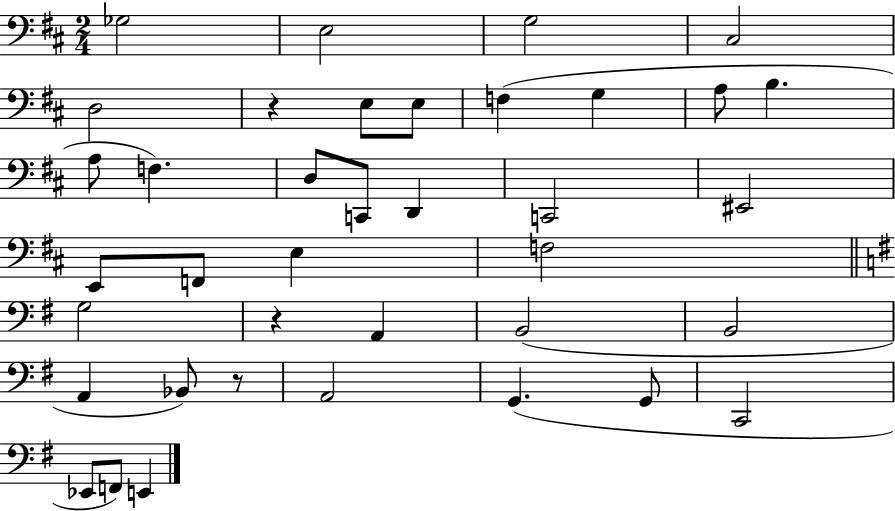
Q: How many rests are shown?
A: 3